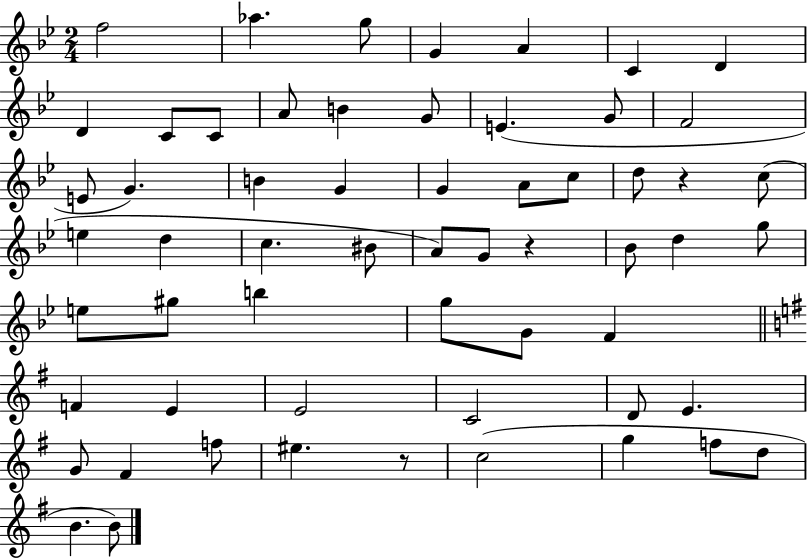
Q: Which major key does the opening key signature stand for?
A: Bb major